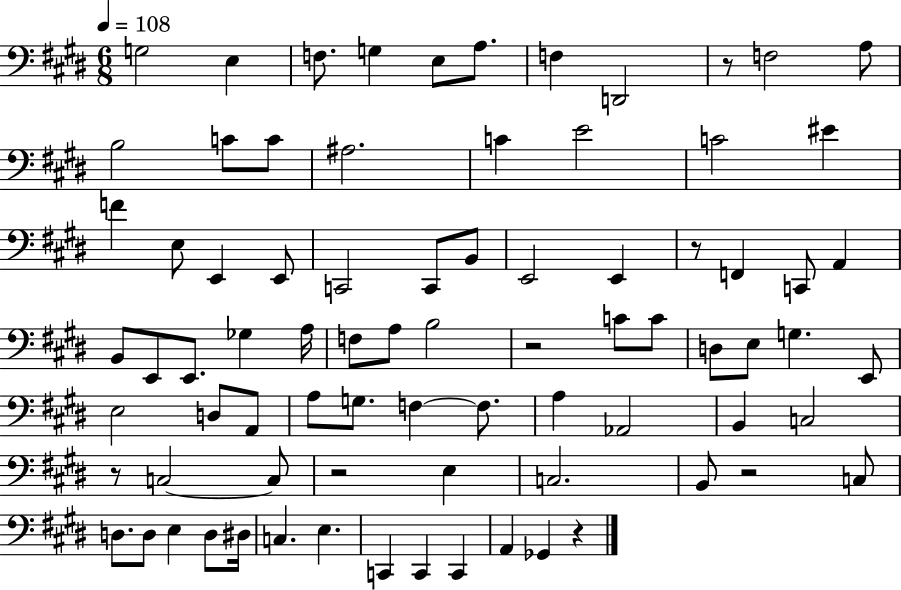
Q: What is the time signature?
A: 6/8